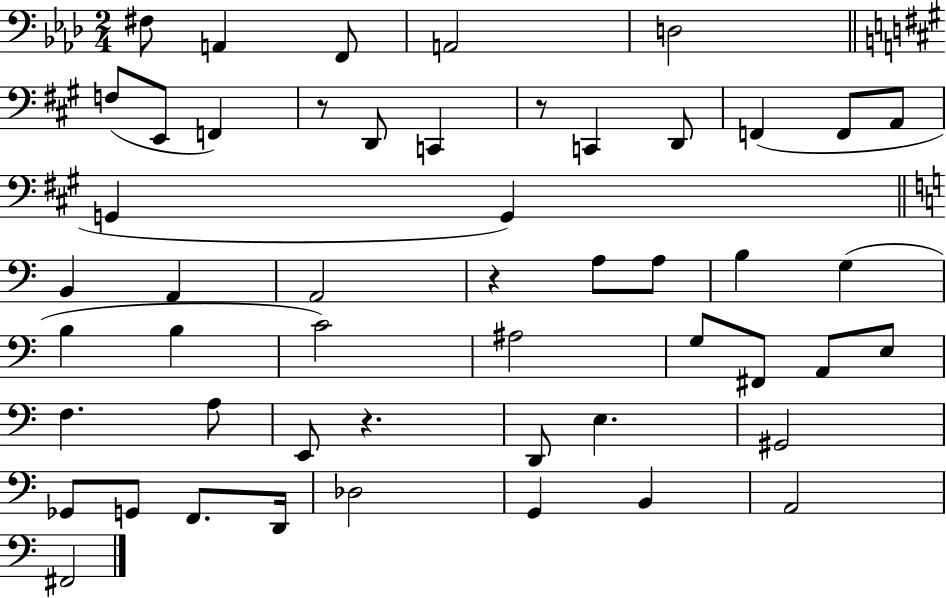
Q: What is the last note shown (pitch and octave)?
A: F#2